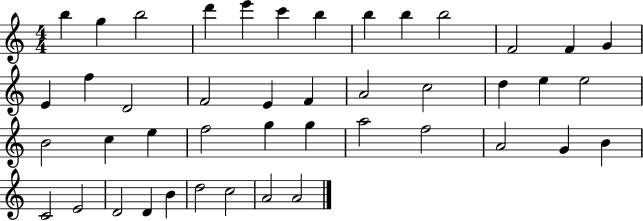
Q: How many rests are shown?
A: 0